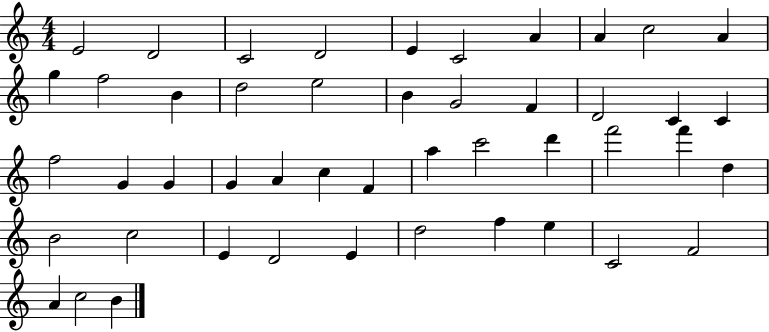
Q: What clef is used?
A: treble